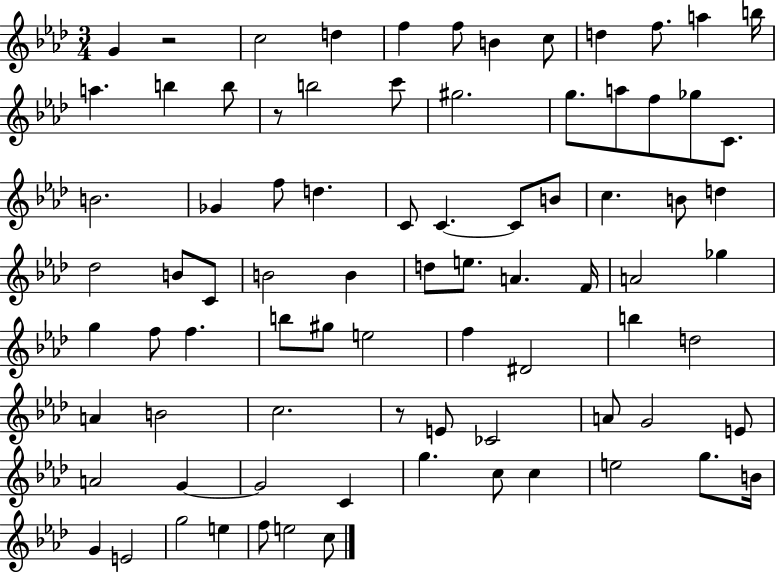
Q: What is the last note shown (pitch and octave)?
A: C5